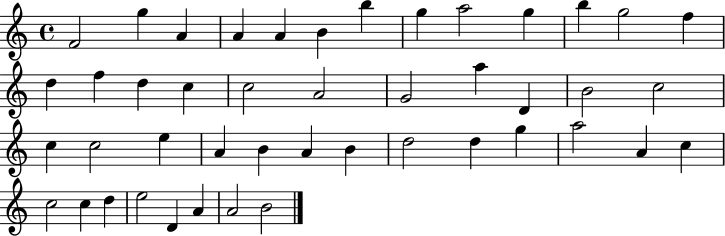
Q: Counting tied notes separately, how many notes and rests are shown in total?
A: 45